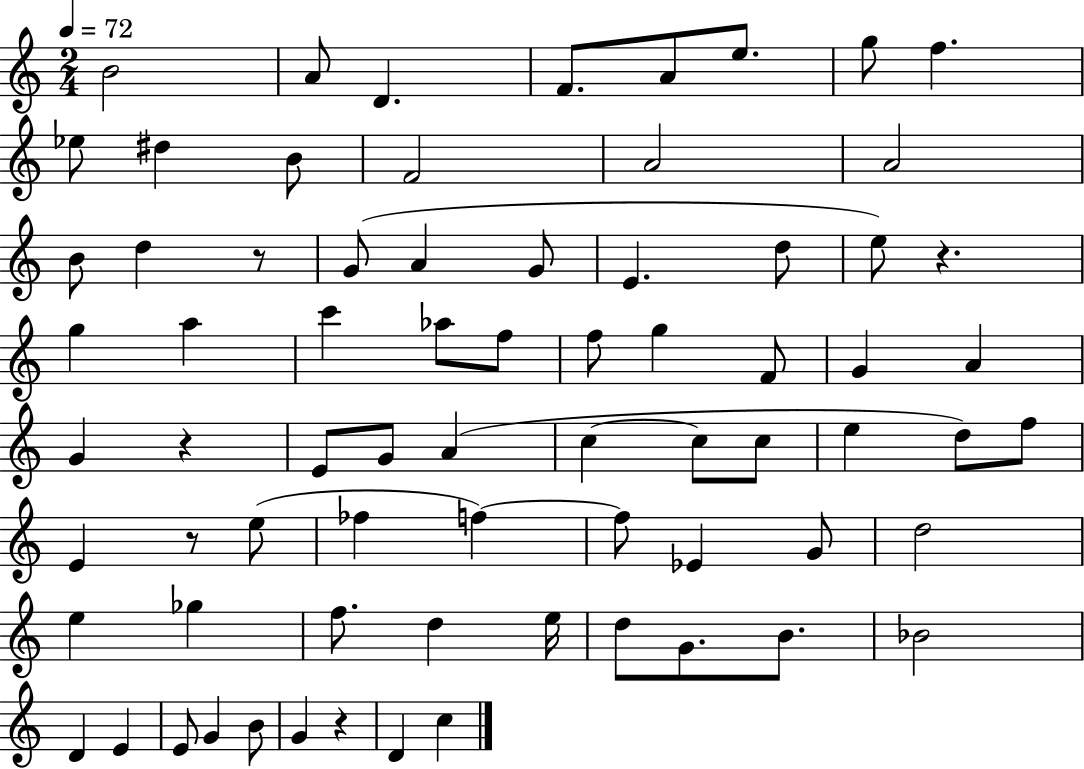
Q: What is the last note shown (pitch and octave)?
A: C5